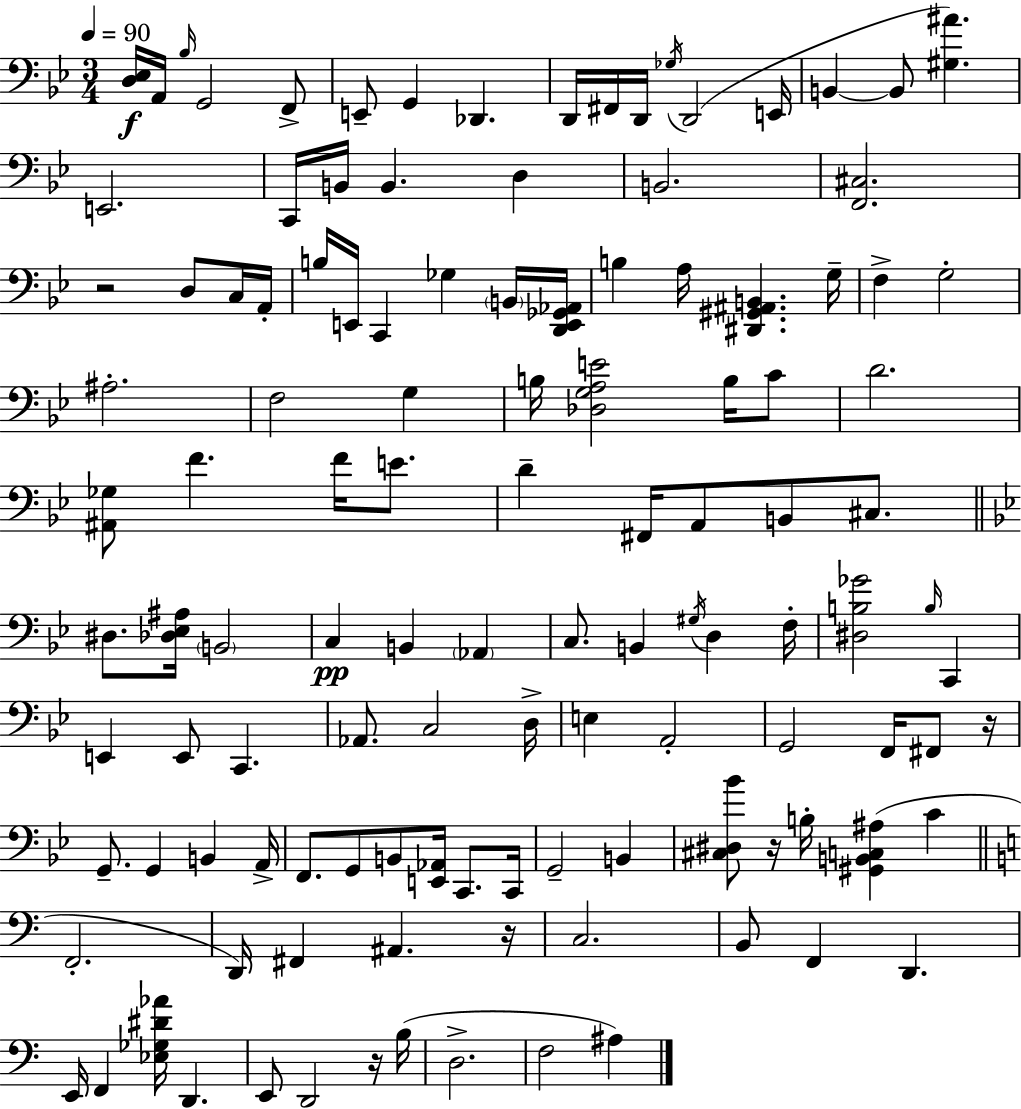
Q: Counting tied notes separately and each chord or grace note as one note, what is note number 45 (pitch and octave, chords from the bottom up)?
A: B3